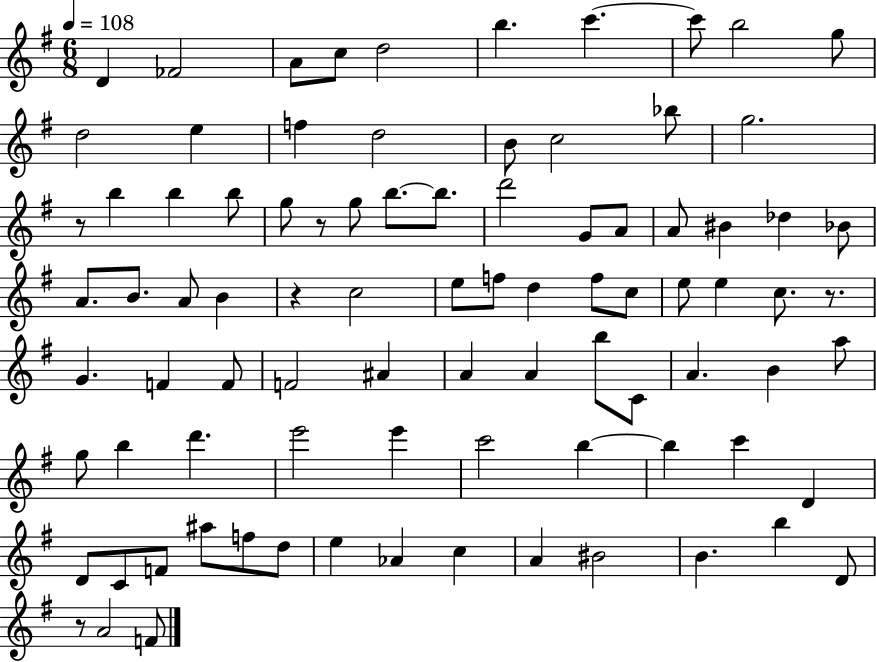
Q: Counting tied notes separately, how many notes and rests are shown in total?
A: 88